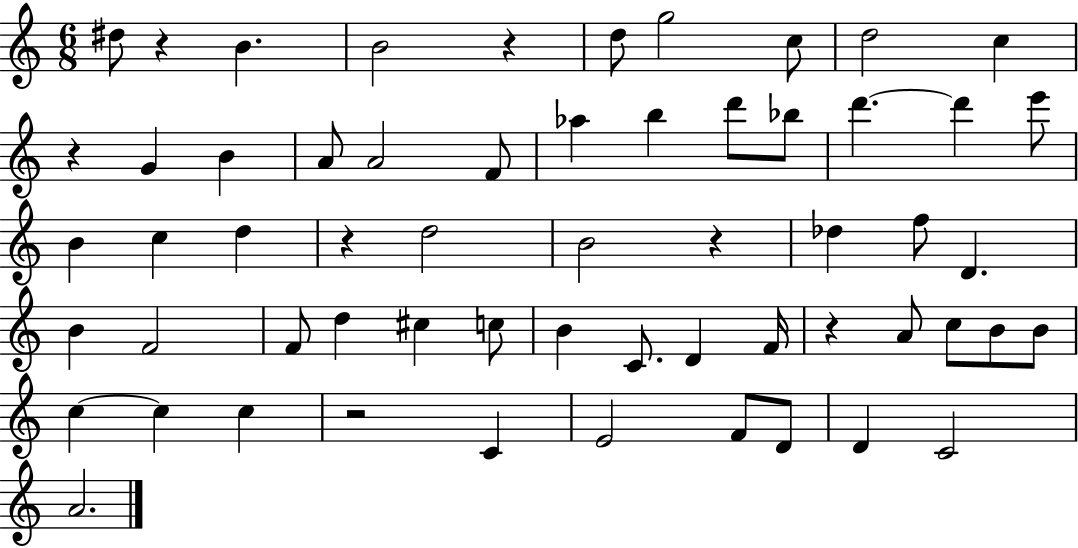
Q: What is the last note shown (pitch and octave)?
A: A4